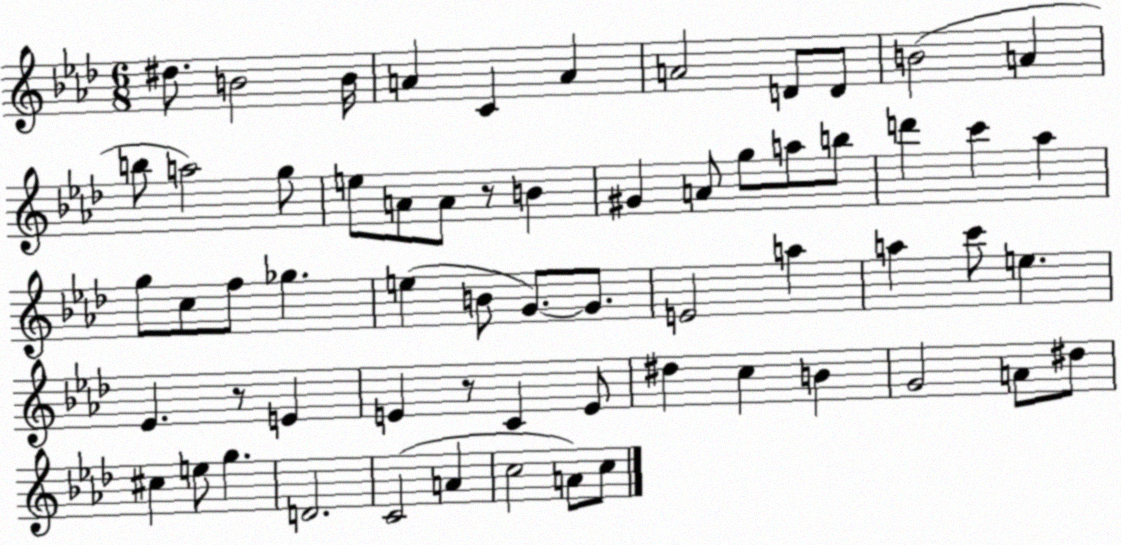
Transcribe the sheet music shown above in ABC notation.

X:1
T:
M:6/8
L:1/8
K:Ab
^d3/2 =B4 =B/2 | =A2 C2 =A2 | =A4 =D =D | (=B4 =A2 |
=b =a4) g | =e =A =A z =B2 | ^G2 =A =g =a =b | =d'2 c'2 a2 |
g c f _g3 | (=e2 =B G3/2-) G3/2 | =E4 =a2 | =a2 c' =e3 |
E3 z =E2 | =E2 z C2 =E | ^d2 c2 =B2 | G4 =A ^d |
^c2 =e g3 | =D6 | (C4 =A2 | c4 =A) c |]